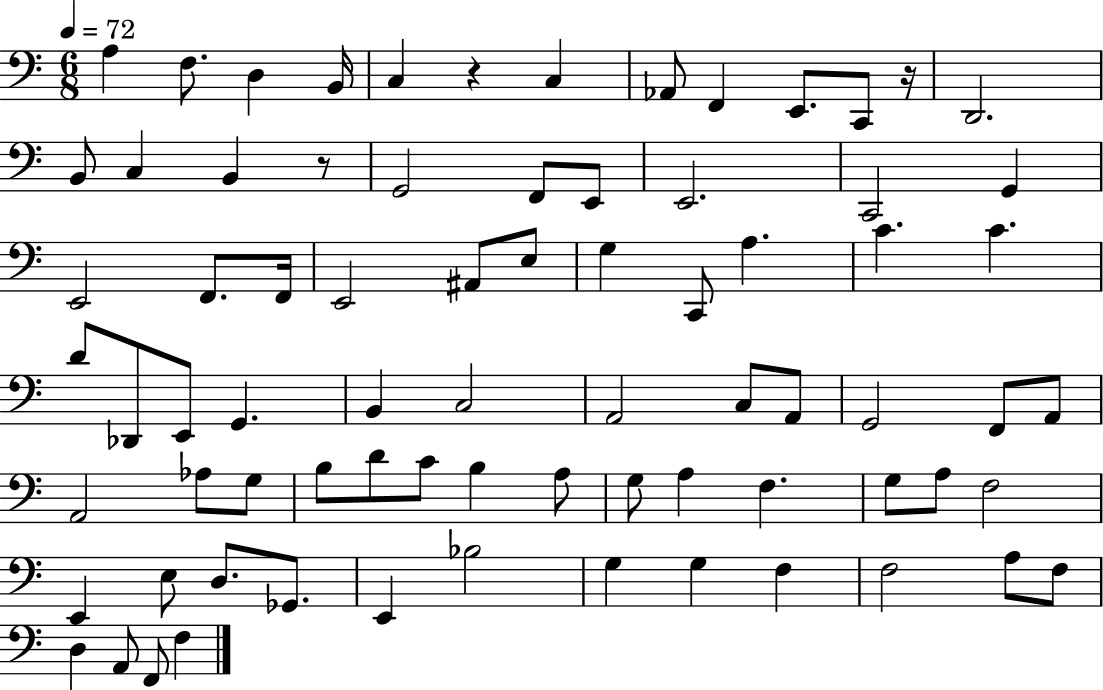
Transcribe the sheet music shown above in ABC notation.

X:1
T:
M:6/8
L:1/8
Q:1/4=72
K:C clef=bass
A,2 F,3/2 D,2 B,,/2 | C,2 z2 C,2 | _A,, F,,2 E,,3/2 C,, z/2 | D,,6 |
B,, C,2 B,,2 z | G,,4 F,, E,, | E,,6 | C,,4 G,,2 |
E,,4 F,,3/2 F,,/2 | E,,4 ^A,, E, | G,2 C,, A,3 | C3 C3 |
D _D,, E,, G,,3 | B,,2 C,4 | A,,4 C, A,, | G,,4 F,, A,, |
A,,4 _A, G, | B, D C B,2 A, | G, A,2 F,3 | G, A, F,4 |
E,,2 E, D,3/2 _G,,3/2 | E,,2 _B,4 | G,2 G,2 F,2 | F,4 A, F, |
D,2 A,, F,, F,2 |]